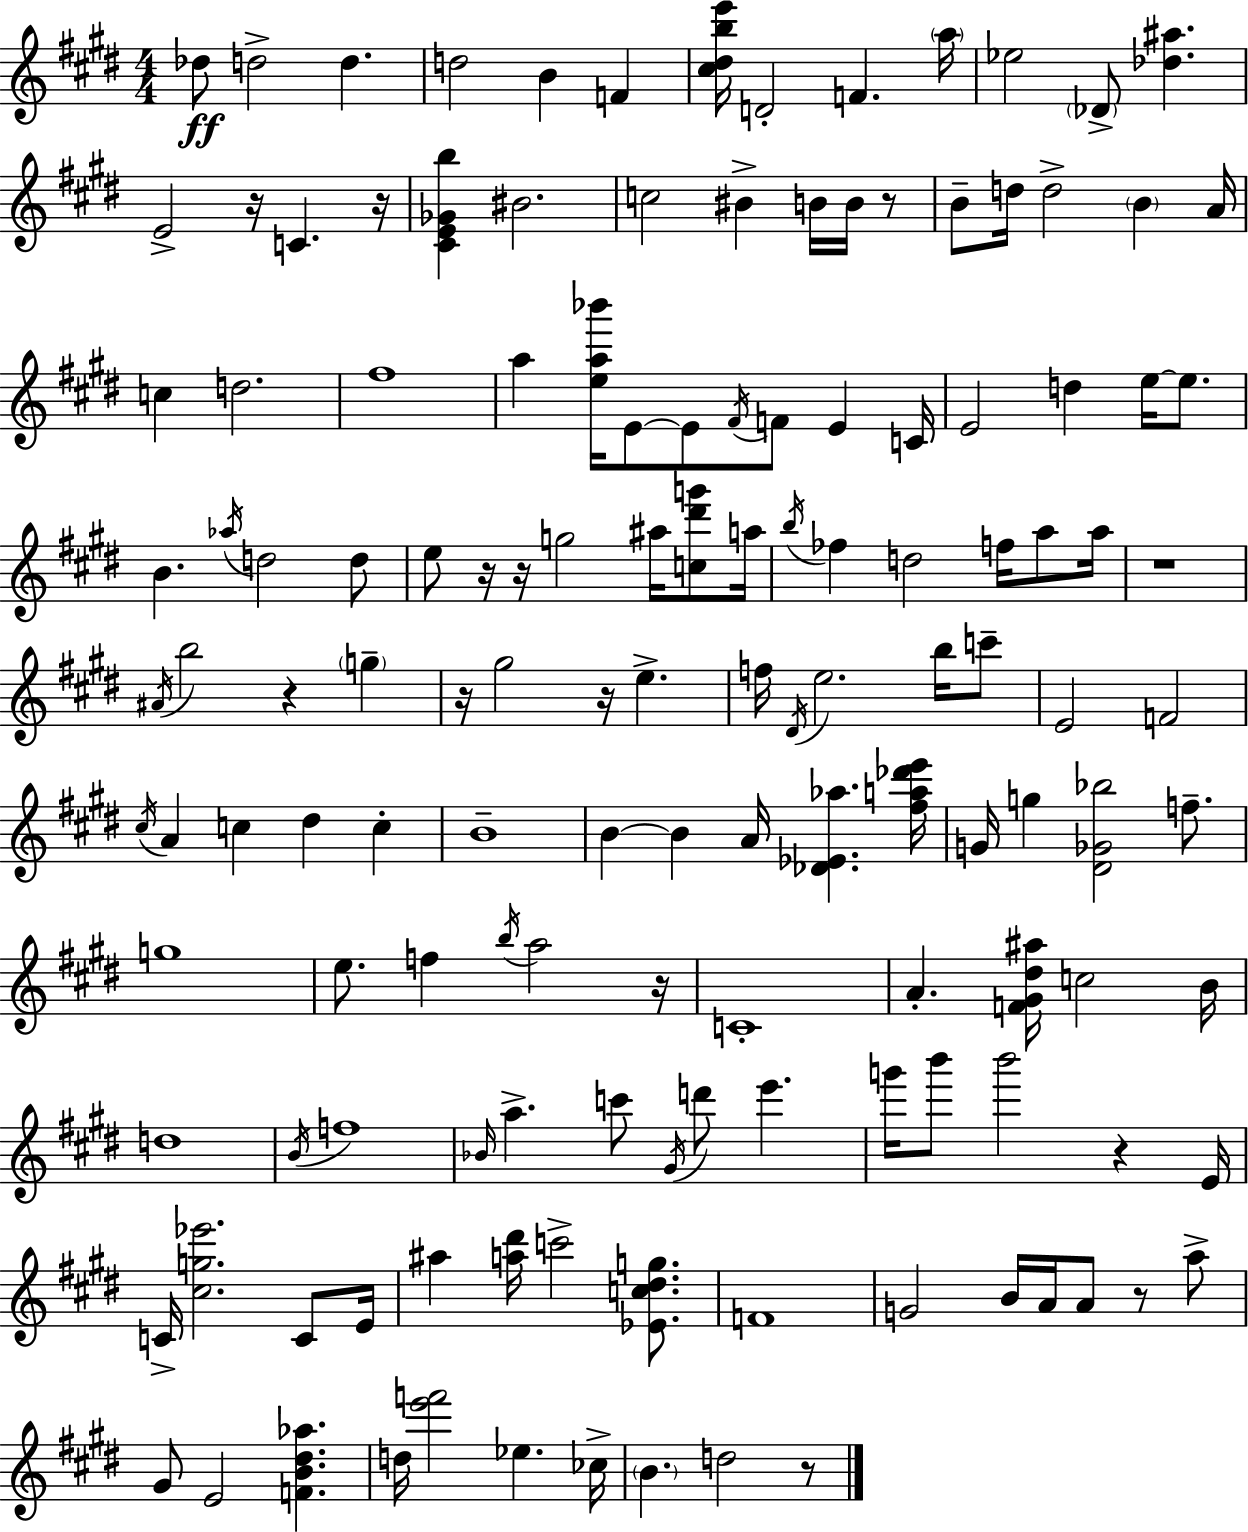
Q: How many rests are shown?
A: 13